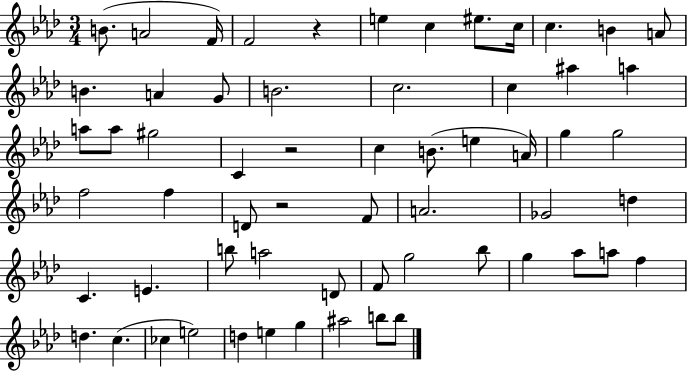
B4/e. A4/h F4/s F4/h R/q E5/q C5/q E#5/e. C5/s C5/q. B4/q A4/e B4/q. A4/q G4/e B4/h. C5/h. C5/q A#5/q A5/q A5/e A5/e G#5/h C4/q R/h C5/q B4/e. E5/q A4/s G5/q G5/h F5/h F5/q D4/e R/h F4/e A4/h. Gb4/h D5/q C4/q. E4/q. B5/e A5/h D4/e F4/e G5/h Bb5/e G5/q Ab5/e A5/e F5/q D5/q. C5/q. Cb5/q E5/h D5/q E5/q G5/q A#5/h B5/e B5/e